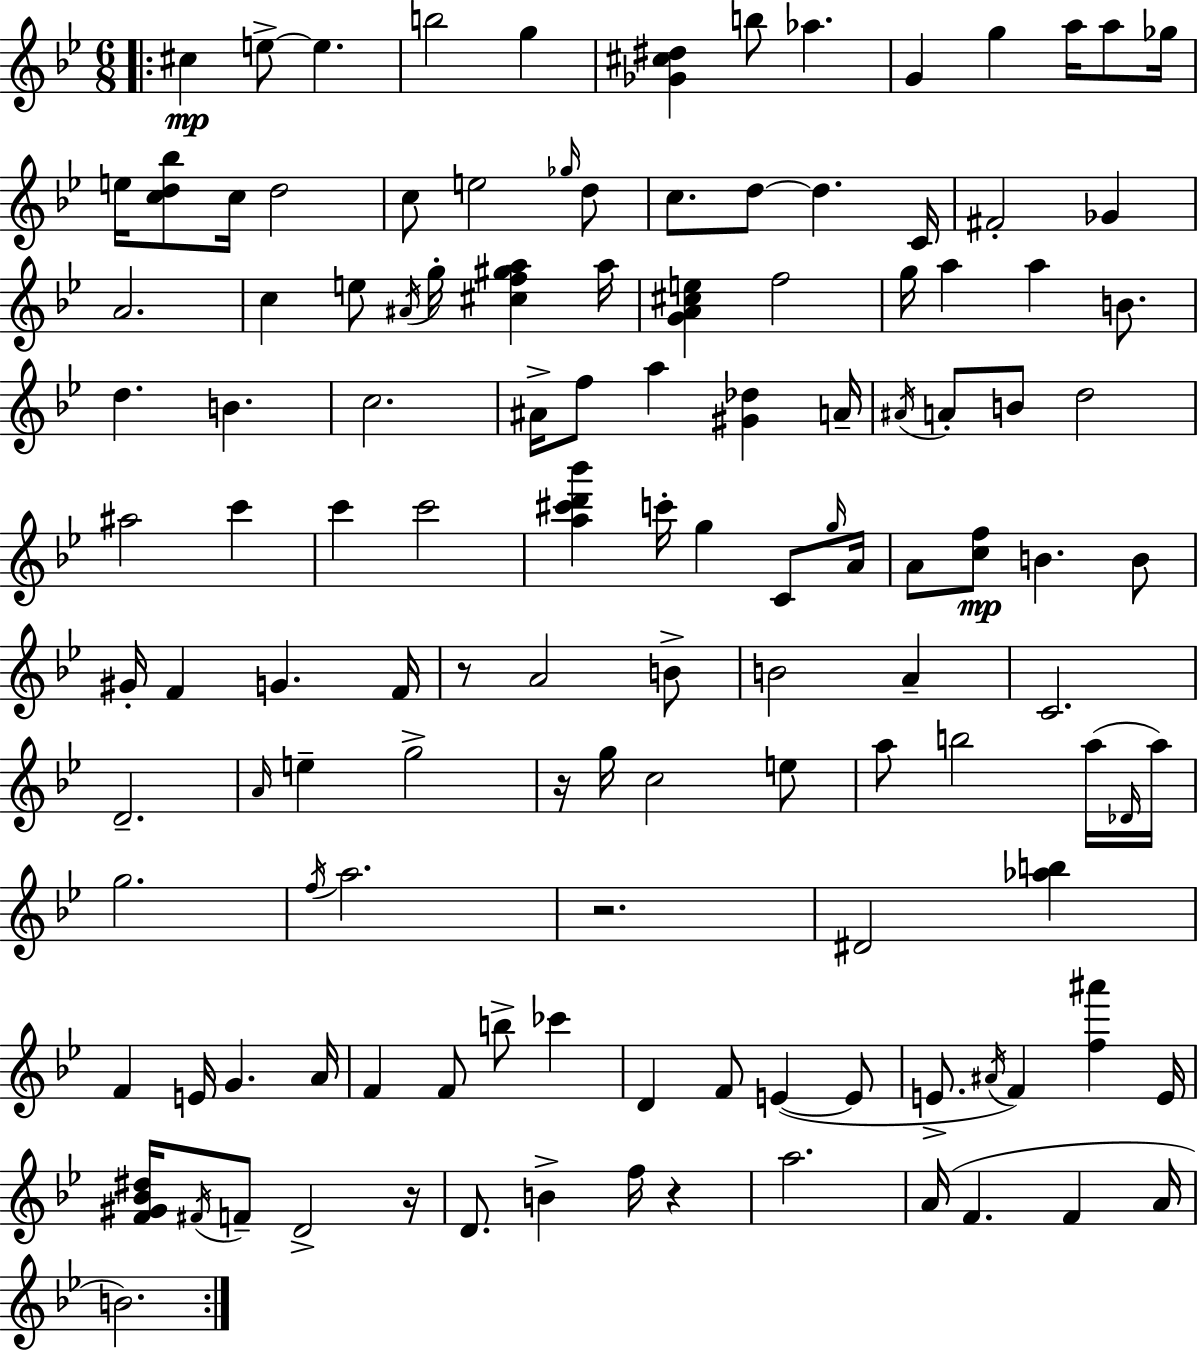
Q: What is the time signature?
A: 6/8